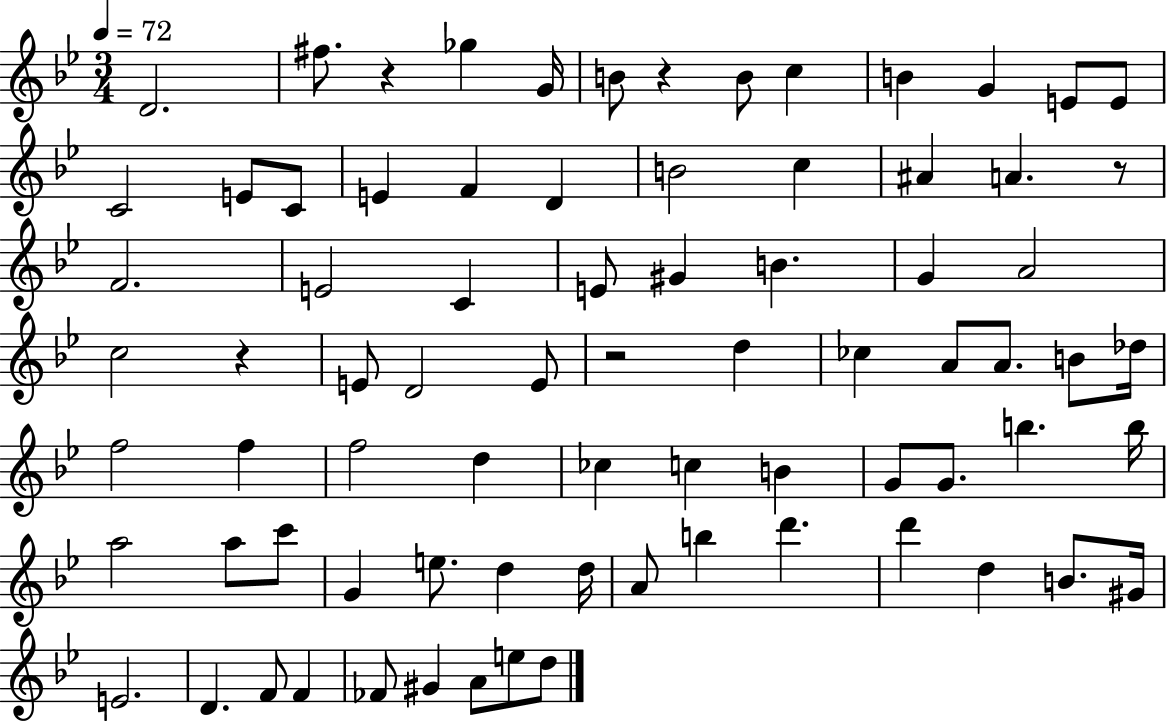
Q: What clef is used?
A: treble